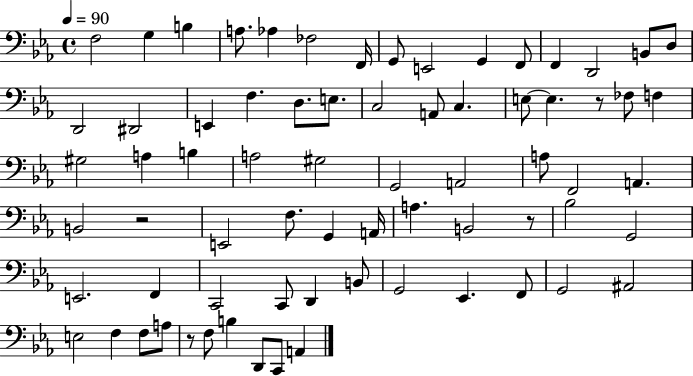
{
  \clef bass
  \time 4/4
  \defaultTimeSignature
  \key ees \major
  \tempo 4 = 90
  f2 g4 b4 | a8. aes4 fes2 f,16 | g,8 e,2 g,4 f,8 | f,4 d,2 b,8 d8 | \break d,2 dis,2 | e,4 f4. d8. e8. | c2 a,8 c4. | e8~ e4. r8 fes8 f4 | \break gis2 a4 b4 | a2 gis2 | g,2 a,2 | a8 f,2 a,4. | \break b,2 r2 | e,2 f8. g,4 a,16 | a4. b,2 r8 | bes2 g,2 | \break e,2. f,4 | c,2 c,8 d,4 b,8 | g,2 ees,4. f,8 | g,2 ais,2 | \break e2 f4 f8 a8 | r8 f8 b4 d,8 c,8 a,4 | \bar "|."
}